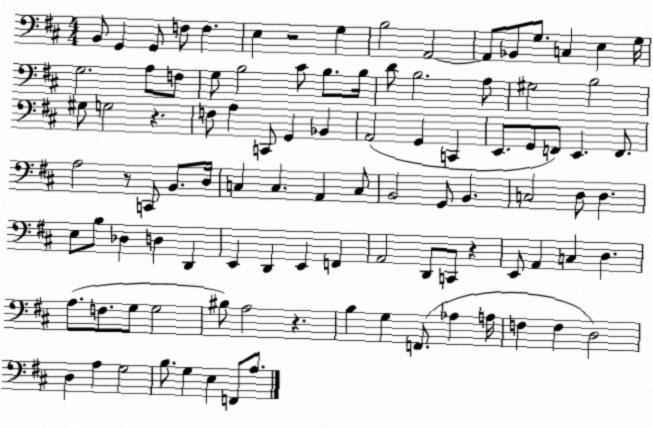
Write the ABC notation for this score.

X:1
T:
M:4/4
L:1/8
K:D clef=bass
B,, G,,2 G,, =F, =F,3 | E,2 z4 G,2 | B,4 A,,4- | A,, _B,, G,3/2 =C,2 E,2 G,/2 |
G,6 A, =F, | G, B,4 C B,3/2 B,/2 | D B,6 A, | ^G,4 B,4 |
^G, =G,4 z3 | =F, A,2 =C,, G,,2 _B,,2 | (A,,4 G,,2 =C,,2 | E,,3/2 G,, =F,,) E,,3 =F,,3/2 |
A,4 z =C,, B,,3/2 D,/2 | =C,2 =C,3 A,,2 =C, | B,,4 G,, B,,3 | =C,4 D, D,3 |
E, B, _D,2 =D,2 =D,,2 | E,,2 D,,2 E,,2 =F,,2 | A,,4 D,, =C,, z2 | E,, A,,2 =C,2 D,3 |
(A,3/2 =F,3/2 G, G,4 | ^B,) A,4 z3 | B,2 G,2 (=F,,3/2 _A,2 =A,/2 | =F,2 =F,2 D,4) |
D,2 A,2 G,4 | B,3/2 G,2 E,2 =F,, A,3/2 |]